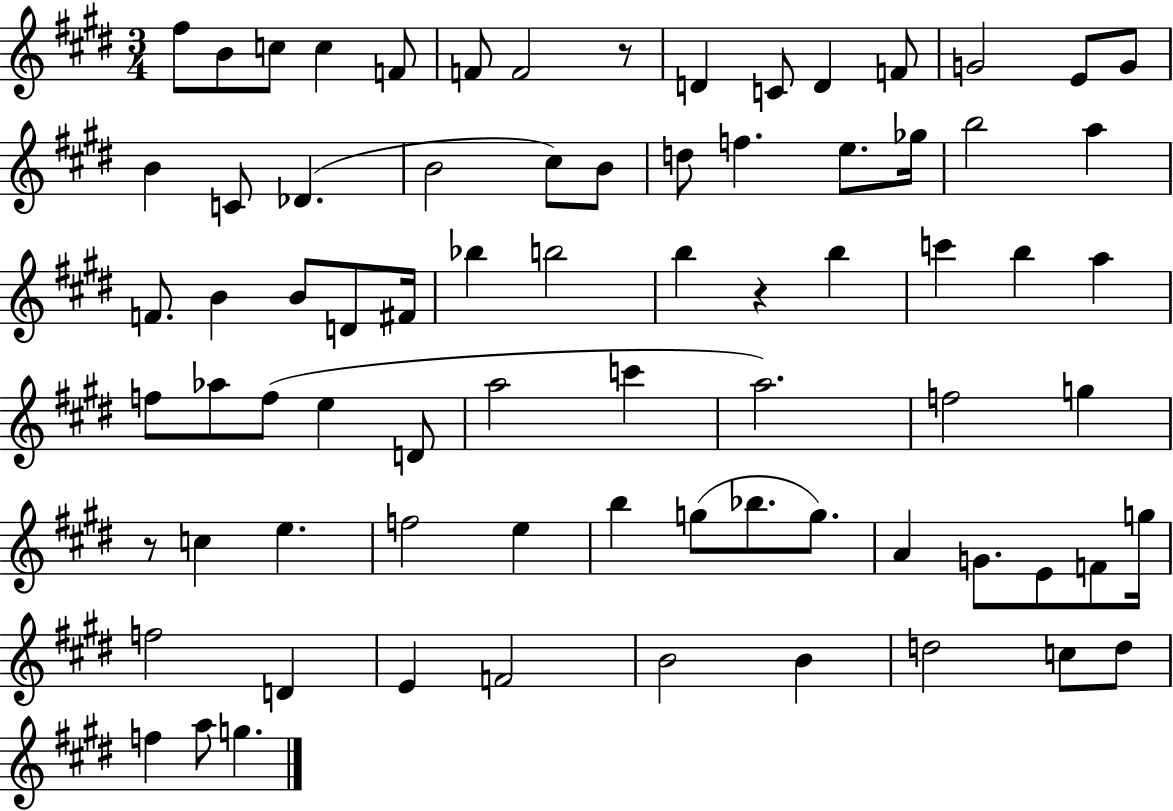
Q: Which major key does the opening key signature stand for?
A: E major